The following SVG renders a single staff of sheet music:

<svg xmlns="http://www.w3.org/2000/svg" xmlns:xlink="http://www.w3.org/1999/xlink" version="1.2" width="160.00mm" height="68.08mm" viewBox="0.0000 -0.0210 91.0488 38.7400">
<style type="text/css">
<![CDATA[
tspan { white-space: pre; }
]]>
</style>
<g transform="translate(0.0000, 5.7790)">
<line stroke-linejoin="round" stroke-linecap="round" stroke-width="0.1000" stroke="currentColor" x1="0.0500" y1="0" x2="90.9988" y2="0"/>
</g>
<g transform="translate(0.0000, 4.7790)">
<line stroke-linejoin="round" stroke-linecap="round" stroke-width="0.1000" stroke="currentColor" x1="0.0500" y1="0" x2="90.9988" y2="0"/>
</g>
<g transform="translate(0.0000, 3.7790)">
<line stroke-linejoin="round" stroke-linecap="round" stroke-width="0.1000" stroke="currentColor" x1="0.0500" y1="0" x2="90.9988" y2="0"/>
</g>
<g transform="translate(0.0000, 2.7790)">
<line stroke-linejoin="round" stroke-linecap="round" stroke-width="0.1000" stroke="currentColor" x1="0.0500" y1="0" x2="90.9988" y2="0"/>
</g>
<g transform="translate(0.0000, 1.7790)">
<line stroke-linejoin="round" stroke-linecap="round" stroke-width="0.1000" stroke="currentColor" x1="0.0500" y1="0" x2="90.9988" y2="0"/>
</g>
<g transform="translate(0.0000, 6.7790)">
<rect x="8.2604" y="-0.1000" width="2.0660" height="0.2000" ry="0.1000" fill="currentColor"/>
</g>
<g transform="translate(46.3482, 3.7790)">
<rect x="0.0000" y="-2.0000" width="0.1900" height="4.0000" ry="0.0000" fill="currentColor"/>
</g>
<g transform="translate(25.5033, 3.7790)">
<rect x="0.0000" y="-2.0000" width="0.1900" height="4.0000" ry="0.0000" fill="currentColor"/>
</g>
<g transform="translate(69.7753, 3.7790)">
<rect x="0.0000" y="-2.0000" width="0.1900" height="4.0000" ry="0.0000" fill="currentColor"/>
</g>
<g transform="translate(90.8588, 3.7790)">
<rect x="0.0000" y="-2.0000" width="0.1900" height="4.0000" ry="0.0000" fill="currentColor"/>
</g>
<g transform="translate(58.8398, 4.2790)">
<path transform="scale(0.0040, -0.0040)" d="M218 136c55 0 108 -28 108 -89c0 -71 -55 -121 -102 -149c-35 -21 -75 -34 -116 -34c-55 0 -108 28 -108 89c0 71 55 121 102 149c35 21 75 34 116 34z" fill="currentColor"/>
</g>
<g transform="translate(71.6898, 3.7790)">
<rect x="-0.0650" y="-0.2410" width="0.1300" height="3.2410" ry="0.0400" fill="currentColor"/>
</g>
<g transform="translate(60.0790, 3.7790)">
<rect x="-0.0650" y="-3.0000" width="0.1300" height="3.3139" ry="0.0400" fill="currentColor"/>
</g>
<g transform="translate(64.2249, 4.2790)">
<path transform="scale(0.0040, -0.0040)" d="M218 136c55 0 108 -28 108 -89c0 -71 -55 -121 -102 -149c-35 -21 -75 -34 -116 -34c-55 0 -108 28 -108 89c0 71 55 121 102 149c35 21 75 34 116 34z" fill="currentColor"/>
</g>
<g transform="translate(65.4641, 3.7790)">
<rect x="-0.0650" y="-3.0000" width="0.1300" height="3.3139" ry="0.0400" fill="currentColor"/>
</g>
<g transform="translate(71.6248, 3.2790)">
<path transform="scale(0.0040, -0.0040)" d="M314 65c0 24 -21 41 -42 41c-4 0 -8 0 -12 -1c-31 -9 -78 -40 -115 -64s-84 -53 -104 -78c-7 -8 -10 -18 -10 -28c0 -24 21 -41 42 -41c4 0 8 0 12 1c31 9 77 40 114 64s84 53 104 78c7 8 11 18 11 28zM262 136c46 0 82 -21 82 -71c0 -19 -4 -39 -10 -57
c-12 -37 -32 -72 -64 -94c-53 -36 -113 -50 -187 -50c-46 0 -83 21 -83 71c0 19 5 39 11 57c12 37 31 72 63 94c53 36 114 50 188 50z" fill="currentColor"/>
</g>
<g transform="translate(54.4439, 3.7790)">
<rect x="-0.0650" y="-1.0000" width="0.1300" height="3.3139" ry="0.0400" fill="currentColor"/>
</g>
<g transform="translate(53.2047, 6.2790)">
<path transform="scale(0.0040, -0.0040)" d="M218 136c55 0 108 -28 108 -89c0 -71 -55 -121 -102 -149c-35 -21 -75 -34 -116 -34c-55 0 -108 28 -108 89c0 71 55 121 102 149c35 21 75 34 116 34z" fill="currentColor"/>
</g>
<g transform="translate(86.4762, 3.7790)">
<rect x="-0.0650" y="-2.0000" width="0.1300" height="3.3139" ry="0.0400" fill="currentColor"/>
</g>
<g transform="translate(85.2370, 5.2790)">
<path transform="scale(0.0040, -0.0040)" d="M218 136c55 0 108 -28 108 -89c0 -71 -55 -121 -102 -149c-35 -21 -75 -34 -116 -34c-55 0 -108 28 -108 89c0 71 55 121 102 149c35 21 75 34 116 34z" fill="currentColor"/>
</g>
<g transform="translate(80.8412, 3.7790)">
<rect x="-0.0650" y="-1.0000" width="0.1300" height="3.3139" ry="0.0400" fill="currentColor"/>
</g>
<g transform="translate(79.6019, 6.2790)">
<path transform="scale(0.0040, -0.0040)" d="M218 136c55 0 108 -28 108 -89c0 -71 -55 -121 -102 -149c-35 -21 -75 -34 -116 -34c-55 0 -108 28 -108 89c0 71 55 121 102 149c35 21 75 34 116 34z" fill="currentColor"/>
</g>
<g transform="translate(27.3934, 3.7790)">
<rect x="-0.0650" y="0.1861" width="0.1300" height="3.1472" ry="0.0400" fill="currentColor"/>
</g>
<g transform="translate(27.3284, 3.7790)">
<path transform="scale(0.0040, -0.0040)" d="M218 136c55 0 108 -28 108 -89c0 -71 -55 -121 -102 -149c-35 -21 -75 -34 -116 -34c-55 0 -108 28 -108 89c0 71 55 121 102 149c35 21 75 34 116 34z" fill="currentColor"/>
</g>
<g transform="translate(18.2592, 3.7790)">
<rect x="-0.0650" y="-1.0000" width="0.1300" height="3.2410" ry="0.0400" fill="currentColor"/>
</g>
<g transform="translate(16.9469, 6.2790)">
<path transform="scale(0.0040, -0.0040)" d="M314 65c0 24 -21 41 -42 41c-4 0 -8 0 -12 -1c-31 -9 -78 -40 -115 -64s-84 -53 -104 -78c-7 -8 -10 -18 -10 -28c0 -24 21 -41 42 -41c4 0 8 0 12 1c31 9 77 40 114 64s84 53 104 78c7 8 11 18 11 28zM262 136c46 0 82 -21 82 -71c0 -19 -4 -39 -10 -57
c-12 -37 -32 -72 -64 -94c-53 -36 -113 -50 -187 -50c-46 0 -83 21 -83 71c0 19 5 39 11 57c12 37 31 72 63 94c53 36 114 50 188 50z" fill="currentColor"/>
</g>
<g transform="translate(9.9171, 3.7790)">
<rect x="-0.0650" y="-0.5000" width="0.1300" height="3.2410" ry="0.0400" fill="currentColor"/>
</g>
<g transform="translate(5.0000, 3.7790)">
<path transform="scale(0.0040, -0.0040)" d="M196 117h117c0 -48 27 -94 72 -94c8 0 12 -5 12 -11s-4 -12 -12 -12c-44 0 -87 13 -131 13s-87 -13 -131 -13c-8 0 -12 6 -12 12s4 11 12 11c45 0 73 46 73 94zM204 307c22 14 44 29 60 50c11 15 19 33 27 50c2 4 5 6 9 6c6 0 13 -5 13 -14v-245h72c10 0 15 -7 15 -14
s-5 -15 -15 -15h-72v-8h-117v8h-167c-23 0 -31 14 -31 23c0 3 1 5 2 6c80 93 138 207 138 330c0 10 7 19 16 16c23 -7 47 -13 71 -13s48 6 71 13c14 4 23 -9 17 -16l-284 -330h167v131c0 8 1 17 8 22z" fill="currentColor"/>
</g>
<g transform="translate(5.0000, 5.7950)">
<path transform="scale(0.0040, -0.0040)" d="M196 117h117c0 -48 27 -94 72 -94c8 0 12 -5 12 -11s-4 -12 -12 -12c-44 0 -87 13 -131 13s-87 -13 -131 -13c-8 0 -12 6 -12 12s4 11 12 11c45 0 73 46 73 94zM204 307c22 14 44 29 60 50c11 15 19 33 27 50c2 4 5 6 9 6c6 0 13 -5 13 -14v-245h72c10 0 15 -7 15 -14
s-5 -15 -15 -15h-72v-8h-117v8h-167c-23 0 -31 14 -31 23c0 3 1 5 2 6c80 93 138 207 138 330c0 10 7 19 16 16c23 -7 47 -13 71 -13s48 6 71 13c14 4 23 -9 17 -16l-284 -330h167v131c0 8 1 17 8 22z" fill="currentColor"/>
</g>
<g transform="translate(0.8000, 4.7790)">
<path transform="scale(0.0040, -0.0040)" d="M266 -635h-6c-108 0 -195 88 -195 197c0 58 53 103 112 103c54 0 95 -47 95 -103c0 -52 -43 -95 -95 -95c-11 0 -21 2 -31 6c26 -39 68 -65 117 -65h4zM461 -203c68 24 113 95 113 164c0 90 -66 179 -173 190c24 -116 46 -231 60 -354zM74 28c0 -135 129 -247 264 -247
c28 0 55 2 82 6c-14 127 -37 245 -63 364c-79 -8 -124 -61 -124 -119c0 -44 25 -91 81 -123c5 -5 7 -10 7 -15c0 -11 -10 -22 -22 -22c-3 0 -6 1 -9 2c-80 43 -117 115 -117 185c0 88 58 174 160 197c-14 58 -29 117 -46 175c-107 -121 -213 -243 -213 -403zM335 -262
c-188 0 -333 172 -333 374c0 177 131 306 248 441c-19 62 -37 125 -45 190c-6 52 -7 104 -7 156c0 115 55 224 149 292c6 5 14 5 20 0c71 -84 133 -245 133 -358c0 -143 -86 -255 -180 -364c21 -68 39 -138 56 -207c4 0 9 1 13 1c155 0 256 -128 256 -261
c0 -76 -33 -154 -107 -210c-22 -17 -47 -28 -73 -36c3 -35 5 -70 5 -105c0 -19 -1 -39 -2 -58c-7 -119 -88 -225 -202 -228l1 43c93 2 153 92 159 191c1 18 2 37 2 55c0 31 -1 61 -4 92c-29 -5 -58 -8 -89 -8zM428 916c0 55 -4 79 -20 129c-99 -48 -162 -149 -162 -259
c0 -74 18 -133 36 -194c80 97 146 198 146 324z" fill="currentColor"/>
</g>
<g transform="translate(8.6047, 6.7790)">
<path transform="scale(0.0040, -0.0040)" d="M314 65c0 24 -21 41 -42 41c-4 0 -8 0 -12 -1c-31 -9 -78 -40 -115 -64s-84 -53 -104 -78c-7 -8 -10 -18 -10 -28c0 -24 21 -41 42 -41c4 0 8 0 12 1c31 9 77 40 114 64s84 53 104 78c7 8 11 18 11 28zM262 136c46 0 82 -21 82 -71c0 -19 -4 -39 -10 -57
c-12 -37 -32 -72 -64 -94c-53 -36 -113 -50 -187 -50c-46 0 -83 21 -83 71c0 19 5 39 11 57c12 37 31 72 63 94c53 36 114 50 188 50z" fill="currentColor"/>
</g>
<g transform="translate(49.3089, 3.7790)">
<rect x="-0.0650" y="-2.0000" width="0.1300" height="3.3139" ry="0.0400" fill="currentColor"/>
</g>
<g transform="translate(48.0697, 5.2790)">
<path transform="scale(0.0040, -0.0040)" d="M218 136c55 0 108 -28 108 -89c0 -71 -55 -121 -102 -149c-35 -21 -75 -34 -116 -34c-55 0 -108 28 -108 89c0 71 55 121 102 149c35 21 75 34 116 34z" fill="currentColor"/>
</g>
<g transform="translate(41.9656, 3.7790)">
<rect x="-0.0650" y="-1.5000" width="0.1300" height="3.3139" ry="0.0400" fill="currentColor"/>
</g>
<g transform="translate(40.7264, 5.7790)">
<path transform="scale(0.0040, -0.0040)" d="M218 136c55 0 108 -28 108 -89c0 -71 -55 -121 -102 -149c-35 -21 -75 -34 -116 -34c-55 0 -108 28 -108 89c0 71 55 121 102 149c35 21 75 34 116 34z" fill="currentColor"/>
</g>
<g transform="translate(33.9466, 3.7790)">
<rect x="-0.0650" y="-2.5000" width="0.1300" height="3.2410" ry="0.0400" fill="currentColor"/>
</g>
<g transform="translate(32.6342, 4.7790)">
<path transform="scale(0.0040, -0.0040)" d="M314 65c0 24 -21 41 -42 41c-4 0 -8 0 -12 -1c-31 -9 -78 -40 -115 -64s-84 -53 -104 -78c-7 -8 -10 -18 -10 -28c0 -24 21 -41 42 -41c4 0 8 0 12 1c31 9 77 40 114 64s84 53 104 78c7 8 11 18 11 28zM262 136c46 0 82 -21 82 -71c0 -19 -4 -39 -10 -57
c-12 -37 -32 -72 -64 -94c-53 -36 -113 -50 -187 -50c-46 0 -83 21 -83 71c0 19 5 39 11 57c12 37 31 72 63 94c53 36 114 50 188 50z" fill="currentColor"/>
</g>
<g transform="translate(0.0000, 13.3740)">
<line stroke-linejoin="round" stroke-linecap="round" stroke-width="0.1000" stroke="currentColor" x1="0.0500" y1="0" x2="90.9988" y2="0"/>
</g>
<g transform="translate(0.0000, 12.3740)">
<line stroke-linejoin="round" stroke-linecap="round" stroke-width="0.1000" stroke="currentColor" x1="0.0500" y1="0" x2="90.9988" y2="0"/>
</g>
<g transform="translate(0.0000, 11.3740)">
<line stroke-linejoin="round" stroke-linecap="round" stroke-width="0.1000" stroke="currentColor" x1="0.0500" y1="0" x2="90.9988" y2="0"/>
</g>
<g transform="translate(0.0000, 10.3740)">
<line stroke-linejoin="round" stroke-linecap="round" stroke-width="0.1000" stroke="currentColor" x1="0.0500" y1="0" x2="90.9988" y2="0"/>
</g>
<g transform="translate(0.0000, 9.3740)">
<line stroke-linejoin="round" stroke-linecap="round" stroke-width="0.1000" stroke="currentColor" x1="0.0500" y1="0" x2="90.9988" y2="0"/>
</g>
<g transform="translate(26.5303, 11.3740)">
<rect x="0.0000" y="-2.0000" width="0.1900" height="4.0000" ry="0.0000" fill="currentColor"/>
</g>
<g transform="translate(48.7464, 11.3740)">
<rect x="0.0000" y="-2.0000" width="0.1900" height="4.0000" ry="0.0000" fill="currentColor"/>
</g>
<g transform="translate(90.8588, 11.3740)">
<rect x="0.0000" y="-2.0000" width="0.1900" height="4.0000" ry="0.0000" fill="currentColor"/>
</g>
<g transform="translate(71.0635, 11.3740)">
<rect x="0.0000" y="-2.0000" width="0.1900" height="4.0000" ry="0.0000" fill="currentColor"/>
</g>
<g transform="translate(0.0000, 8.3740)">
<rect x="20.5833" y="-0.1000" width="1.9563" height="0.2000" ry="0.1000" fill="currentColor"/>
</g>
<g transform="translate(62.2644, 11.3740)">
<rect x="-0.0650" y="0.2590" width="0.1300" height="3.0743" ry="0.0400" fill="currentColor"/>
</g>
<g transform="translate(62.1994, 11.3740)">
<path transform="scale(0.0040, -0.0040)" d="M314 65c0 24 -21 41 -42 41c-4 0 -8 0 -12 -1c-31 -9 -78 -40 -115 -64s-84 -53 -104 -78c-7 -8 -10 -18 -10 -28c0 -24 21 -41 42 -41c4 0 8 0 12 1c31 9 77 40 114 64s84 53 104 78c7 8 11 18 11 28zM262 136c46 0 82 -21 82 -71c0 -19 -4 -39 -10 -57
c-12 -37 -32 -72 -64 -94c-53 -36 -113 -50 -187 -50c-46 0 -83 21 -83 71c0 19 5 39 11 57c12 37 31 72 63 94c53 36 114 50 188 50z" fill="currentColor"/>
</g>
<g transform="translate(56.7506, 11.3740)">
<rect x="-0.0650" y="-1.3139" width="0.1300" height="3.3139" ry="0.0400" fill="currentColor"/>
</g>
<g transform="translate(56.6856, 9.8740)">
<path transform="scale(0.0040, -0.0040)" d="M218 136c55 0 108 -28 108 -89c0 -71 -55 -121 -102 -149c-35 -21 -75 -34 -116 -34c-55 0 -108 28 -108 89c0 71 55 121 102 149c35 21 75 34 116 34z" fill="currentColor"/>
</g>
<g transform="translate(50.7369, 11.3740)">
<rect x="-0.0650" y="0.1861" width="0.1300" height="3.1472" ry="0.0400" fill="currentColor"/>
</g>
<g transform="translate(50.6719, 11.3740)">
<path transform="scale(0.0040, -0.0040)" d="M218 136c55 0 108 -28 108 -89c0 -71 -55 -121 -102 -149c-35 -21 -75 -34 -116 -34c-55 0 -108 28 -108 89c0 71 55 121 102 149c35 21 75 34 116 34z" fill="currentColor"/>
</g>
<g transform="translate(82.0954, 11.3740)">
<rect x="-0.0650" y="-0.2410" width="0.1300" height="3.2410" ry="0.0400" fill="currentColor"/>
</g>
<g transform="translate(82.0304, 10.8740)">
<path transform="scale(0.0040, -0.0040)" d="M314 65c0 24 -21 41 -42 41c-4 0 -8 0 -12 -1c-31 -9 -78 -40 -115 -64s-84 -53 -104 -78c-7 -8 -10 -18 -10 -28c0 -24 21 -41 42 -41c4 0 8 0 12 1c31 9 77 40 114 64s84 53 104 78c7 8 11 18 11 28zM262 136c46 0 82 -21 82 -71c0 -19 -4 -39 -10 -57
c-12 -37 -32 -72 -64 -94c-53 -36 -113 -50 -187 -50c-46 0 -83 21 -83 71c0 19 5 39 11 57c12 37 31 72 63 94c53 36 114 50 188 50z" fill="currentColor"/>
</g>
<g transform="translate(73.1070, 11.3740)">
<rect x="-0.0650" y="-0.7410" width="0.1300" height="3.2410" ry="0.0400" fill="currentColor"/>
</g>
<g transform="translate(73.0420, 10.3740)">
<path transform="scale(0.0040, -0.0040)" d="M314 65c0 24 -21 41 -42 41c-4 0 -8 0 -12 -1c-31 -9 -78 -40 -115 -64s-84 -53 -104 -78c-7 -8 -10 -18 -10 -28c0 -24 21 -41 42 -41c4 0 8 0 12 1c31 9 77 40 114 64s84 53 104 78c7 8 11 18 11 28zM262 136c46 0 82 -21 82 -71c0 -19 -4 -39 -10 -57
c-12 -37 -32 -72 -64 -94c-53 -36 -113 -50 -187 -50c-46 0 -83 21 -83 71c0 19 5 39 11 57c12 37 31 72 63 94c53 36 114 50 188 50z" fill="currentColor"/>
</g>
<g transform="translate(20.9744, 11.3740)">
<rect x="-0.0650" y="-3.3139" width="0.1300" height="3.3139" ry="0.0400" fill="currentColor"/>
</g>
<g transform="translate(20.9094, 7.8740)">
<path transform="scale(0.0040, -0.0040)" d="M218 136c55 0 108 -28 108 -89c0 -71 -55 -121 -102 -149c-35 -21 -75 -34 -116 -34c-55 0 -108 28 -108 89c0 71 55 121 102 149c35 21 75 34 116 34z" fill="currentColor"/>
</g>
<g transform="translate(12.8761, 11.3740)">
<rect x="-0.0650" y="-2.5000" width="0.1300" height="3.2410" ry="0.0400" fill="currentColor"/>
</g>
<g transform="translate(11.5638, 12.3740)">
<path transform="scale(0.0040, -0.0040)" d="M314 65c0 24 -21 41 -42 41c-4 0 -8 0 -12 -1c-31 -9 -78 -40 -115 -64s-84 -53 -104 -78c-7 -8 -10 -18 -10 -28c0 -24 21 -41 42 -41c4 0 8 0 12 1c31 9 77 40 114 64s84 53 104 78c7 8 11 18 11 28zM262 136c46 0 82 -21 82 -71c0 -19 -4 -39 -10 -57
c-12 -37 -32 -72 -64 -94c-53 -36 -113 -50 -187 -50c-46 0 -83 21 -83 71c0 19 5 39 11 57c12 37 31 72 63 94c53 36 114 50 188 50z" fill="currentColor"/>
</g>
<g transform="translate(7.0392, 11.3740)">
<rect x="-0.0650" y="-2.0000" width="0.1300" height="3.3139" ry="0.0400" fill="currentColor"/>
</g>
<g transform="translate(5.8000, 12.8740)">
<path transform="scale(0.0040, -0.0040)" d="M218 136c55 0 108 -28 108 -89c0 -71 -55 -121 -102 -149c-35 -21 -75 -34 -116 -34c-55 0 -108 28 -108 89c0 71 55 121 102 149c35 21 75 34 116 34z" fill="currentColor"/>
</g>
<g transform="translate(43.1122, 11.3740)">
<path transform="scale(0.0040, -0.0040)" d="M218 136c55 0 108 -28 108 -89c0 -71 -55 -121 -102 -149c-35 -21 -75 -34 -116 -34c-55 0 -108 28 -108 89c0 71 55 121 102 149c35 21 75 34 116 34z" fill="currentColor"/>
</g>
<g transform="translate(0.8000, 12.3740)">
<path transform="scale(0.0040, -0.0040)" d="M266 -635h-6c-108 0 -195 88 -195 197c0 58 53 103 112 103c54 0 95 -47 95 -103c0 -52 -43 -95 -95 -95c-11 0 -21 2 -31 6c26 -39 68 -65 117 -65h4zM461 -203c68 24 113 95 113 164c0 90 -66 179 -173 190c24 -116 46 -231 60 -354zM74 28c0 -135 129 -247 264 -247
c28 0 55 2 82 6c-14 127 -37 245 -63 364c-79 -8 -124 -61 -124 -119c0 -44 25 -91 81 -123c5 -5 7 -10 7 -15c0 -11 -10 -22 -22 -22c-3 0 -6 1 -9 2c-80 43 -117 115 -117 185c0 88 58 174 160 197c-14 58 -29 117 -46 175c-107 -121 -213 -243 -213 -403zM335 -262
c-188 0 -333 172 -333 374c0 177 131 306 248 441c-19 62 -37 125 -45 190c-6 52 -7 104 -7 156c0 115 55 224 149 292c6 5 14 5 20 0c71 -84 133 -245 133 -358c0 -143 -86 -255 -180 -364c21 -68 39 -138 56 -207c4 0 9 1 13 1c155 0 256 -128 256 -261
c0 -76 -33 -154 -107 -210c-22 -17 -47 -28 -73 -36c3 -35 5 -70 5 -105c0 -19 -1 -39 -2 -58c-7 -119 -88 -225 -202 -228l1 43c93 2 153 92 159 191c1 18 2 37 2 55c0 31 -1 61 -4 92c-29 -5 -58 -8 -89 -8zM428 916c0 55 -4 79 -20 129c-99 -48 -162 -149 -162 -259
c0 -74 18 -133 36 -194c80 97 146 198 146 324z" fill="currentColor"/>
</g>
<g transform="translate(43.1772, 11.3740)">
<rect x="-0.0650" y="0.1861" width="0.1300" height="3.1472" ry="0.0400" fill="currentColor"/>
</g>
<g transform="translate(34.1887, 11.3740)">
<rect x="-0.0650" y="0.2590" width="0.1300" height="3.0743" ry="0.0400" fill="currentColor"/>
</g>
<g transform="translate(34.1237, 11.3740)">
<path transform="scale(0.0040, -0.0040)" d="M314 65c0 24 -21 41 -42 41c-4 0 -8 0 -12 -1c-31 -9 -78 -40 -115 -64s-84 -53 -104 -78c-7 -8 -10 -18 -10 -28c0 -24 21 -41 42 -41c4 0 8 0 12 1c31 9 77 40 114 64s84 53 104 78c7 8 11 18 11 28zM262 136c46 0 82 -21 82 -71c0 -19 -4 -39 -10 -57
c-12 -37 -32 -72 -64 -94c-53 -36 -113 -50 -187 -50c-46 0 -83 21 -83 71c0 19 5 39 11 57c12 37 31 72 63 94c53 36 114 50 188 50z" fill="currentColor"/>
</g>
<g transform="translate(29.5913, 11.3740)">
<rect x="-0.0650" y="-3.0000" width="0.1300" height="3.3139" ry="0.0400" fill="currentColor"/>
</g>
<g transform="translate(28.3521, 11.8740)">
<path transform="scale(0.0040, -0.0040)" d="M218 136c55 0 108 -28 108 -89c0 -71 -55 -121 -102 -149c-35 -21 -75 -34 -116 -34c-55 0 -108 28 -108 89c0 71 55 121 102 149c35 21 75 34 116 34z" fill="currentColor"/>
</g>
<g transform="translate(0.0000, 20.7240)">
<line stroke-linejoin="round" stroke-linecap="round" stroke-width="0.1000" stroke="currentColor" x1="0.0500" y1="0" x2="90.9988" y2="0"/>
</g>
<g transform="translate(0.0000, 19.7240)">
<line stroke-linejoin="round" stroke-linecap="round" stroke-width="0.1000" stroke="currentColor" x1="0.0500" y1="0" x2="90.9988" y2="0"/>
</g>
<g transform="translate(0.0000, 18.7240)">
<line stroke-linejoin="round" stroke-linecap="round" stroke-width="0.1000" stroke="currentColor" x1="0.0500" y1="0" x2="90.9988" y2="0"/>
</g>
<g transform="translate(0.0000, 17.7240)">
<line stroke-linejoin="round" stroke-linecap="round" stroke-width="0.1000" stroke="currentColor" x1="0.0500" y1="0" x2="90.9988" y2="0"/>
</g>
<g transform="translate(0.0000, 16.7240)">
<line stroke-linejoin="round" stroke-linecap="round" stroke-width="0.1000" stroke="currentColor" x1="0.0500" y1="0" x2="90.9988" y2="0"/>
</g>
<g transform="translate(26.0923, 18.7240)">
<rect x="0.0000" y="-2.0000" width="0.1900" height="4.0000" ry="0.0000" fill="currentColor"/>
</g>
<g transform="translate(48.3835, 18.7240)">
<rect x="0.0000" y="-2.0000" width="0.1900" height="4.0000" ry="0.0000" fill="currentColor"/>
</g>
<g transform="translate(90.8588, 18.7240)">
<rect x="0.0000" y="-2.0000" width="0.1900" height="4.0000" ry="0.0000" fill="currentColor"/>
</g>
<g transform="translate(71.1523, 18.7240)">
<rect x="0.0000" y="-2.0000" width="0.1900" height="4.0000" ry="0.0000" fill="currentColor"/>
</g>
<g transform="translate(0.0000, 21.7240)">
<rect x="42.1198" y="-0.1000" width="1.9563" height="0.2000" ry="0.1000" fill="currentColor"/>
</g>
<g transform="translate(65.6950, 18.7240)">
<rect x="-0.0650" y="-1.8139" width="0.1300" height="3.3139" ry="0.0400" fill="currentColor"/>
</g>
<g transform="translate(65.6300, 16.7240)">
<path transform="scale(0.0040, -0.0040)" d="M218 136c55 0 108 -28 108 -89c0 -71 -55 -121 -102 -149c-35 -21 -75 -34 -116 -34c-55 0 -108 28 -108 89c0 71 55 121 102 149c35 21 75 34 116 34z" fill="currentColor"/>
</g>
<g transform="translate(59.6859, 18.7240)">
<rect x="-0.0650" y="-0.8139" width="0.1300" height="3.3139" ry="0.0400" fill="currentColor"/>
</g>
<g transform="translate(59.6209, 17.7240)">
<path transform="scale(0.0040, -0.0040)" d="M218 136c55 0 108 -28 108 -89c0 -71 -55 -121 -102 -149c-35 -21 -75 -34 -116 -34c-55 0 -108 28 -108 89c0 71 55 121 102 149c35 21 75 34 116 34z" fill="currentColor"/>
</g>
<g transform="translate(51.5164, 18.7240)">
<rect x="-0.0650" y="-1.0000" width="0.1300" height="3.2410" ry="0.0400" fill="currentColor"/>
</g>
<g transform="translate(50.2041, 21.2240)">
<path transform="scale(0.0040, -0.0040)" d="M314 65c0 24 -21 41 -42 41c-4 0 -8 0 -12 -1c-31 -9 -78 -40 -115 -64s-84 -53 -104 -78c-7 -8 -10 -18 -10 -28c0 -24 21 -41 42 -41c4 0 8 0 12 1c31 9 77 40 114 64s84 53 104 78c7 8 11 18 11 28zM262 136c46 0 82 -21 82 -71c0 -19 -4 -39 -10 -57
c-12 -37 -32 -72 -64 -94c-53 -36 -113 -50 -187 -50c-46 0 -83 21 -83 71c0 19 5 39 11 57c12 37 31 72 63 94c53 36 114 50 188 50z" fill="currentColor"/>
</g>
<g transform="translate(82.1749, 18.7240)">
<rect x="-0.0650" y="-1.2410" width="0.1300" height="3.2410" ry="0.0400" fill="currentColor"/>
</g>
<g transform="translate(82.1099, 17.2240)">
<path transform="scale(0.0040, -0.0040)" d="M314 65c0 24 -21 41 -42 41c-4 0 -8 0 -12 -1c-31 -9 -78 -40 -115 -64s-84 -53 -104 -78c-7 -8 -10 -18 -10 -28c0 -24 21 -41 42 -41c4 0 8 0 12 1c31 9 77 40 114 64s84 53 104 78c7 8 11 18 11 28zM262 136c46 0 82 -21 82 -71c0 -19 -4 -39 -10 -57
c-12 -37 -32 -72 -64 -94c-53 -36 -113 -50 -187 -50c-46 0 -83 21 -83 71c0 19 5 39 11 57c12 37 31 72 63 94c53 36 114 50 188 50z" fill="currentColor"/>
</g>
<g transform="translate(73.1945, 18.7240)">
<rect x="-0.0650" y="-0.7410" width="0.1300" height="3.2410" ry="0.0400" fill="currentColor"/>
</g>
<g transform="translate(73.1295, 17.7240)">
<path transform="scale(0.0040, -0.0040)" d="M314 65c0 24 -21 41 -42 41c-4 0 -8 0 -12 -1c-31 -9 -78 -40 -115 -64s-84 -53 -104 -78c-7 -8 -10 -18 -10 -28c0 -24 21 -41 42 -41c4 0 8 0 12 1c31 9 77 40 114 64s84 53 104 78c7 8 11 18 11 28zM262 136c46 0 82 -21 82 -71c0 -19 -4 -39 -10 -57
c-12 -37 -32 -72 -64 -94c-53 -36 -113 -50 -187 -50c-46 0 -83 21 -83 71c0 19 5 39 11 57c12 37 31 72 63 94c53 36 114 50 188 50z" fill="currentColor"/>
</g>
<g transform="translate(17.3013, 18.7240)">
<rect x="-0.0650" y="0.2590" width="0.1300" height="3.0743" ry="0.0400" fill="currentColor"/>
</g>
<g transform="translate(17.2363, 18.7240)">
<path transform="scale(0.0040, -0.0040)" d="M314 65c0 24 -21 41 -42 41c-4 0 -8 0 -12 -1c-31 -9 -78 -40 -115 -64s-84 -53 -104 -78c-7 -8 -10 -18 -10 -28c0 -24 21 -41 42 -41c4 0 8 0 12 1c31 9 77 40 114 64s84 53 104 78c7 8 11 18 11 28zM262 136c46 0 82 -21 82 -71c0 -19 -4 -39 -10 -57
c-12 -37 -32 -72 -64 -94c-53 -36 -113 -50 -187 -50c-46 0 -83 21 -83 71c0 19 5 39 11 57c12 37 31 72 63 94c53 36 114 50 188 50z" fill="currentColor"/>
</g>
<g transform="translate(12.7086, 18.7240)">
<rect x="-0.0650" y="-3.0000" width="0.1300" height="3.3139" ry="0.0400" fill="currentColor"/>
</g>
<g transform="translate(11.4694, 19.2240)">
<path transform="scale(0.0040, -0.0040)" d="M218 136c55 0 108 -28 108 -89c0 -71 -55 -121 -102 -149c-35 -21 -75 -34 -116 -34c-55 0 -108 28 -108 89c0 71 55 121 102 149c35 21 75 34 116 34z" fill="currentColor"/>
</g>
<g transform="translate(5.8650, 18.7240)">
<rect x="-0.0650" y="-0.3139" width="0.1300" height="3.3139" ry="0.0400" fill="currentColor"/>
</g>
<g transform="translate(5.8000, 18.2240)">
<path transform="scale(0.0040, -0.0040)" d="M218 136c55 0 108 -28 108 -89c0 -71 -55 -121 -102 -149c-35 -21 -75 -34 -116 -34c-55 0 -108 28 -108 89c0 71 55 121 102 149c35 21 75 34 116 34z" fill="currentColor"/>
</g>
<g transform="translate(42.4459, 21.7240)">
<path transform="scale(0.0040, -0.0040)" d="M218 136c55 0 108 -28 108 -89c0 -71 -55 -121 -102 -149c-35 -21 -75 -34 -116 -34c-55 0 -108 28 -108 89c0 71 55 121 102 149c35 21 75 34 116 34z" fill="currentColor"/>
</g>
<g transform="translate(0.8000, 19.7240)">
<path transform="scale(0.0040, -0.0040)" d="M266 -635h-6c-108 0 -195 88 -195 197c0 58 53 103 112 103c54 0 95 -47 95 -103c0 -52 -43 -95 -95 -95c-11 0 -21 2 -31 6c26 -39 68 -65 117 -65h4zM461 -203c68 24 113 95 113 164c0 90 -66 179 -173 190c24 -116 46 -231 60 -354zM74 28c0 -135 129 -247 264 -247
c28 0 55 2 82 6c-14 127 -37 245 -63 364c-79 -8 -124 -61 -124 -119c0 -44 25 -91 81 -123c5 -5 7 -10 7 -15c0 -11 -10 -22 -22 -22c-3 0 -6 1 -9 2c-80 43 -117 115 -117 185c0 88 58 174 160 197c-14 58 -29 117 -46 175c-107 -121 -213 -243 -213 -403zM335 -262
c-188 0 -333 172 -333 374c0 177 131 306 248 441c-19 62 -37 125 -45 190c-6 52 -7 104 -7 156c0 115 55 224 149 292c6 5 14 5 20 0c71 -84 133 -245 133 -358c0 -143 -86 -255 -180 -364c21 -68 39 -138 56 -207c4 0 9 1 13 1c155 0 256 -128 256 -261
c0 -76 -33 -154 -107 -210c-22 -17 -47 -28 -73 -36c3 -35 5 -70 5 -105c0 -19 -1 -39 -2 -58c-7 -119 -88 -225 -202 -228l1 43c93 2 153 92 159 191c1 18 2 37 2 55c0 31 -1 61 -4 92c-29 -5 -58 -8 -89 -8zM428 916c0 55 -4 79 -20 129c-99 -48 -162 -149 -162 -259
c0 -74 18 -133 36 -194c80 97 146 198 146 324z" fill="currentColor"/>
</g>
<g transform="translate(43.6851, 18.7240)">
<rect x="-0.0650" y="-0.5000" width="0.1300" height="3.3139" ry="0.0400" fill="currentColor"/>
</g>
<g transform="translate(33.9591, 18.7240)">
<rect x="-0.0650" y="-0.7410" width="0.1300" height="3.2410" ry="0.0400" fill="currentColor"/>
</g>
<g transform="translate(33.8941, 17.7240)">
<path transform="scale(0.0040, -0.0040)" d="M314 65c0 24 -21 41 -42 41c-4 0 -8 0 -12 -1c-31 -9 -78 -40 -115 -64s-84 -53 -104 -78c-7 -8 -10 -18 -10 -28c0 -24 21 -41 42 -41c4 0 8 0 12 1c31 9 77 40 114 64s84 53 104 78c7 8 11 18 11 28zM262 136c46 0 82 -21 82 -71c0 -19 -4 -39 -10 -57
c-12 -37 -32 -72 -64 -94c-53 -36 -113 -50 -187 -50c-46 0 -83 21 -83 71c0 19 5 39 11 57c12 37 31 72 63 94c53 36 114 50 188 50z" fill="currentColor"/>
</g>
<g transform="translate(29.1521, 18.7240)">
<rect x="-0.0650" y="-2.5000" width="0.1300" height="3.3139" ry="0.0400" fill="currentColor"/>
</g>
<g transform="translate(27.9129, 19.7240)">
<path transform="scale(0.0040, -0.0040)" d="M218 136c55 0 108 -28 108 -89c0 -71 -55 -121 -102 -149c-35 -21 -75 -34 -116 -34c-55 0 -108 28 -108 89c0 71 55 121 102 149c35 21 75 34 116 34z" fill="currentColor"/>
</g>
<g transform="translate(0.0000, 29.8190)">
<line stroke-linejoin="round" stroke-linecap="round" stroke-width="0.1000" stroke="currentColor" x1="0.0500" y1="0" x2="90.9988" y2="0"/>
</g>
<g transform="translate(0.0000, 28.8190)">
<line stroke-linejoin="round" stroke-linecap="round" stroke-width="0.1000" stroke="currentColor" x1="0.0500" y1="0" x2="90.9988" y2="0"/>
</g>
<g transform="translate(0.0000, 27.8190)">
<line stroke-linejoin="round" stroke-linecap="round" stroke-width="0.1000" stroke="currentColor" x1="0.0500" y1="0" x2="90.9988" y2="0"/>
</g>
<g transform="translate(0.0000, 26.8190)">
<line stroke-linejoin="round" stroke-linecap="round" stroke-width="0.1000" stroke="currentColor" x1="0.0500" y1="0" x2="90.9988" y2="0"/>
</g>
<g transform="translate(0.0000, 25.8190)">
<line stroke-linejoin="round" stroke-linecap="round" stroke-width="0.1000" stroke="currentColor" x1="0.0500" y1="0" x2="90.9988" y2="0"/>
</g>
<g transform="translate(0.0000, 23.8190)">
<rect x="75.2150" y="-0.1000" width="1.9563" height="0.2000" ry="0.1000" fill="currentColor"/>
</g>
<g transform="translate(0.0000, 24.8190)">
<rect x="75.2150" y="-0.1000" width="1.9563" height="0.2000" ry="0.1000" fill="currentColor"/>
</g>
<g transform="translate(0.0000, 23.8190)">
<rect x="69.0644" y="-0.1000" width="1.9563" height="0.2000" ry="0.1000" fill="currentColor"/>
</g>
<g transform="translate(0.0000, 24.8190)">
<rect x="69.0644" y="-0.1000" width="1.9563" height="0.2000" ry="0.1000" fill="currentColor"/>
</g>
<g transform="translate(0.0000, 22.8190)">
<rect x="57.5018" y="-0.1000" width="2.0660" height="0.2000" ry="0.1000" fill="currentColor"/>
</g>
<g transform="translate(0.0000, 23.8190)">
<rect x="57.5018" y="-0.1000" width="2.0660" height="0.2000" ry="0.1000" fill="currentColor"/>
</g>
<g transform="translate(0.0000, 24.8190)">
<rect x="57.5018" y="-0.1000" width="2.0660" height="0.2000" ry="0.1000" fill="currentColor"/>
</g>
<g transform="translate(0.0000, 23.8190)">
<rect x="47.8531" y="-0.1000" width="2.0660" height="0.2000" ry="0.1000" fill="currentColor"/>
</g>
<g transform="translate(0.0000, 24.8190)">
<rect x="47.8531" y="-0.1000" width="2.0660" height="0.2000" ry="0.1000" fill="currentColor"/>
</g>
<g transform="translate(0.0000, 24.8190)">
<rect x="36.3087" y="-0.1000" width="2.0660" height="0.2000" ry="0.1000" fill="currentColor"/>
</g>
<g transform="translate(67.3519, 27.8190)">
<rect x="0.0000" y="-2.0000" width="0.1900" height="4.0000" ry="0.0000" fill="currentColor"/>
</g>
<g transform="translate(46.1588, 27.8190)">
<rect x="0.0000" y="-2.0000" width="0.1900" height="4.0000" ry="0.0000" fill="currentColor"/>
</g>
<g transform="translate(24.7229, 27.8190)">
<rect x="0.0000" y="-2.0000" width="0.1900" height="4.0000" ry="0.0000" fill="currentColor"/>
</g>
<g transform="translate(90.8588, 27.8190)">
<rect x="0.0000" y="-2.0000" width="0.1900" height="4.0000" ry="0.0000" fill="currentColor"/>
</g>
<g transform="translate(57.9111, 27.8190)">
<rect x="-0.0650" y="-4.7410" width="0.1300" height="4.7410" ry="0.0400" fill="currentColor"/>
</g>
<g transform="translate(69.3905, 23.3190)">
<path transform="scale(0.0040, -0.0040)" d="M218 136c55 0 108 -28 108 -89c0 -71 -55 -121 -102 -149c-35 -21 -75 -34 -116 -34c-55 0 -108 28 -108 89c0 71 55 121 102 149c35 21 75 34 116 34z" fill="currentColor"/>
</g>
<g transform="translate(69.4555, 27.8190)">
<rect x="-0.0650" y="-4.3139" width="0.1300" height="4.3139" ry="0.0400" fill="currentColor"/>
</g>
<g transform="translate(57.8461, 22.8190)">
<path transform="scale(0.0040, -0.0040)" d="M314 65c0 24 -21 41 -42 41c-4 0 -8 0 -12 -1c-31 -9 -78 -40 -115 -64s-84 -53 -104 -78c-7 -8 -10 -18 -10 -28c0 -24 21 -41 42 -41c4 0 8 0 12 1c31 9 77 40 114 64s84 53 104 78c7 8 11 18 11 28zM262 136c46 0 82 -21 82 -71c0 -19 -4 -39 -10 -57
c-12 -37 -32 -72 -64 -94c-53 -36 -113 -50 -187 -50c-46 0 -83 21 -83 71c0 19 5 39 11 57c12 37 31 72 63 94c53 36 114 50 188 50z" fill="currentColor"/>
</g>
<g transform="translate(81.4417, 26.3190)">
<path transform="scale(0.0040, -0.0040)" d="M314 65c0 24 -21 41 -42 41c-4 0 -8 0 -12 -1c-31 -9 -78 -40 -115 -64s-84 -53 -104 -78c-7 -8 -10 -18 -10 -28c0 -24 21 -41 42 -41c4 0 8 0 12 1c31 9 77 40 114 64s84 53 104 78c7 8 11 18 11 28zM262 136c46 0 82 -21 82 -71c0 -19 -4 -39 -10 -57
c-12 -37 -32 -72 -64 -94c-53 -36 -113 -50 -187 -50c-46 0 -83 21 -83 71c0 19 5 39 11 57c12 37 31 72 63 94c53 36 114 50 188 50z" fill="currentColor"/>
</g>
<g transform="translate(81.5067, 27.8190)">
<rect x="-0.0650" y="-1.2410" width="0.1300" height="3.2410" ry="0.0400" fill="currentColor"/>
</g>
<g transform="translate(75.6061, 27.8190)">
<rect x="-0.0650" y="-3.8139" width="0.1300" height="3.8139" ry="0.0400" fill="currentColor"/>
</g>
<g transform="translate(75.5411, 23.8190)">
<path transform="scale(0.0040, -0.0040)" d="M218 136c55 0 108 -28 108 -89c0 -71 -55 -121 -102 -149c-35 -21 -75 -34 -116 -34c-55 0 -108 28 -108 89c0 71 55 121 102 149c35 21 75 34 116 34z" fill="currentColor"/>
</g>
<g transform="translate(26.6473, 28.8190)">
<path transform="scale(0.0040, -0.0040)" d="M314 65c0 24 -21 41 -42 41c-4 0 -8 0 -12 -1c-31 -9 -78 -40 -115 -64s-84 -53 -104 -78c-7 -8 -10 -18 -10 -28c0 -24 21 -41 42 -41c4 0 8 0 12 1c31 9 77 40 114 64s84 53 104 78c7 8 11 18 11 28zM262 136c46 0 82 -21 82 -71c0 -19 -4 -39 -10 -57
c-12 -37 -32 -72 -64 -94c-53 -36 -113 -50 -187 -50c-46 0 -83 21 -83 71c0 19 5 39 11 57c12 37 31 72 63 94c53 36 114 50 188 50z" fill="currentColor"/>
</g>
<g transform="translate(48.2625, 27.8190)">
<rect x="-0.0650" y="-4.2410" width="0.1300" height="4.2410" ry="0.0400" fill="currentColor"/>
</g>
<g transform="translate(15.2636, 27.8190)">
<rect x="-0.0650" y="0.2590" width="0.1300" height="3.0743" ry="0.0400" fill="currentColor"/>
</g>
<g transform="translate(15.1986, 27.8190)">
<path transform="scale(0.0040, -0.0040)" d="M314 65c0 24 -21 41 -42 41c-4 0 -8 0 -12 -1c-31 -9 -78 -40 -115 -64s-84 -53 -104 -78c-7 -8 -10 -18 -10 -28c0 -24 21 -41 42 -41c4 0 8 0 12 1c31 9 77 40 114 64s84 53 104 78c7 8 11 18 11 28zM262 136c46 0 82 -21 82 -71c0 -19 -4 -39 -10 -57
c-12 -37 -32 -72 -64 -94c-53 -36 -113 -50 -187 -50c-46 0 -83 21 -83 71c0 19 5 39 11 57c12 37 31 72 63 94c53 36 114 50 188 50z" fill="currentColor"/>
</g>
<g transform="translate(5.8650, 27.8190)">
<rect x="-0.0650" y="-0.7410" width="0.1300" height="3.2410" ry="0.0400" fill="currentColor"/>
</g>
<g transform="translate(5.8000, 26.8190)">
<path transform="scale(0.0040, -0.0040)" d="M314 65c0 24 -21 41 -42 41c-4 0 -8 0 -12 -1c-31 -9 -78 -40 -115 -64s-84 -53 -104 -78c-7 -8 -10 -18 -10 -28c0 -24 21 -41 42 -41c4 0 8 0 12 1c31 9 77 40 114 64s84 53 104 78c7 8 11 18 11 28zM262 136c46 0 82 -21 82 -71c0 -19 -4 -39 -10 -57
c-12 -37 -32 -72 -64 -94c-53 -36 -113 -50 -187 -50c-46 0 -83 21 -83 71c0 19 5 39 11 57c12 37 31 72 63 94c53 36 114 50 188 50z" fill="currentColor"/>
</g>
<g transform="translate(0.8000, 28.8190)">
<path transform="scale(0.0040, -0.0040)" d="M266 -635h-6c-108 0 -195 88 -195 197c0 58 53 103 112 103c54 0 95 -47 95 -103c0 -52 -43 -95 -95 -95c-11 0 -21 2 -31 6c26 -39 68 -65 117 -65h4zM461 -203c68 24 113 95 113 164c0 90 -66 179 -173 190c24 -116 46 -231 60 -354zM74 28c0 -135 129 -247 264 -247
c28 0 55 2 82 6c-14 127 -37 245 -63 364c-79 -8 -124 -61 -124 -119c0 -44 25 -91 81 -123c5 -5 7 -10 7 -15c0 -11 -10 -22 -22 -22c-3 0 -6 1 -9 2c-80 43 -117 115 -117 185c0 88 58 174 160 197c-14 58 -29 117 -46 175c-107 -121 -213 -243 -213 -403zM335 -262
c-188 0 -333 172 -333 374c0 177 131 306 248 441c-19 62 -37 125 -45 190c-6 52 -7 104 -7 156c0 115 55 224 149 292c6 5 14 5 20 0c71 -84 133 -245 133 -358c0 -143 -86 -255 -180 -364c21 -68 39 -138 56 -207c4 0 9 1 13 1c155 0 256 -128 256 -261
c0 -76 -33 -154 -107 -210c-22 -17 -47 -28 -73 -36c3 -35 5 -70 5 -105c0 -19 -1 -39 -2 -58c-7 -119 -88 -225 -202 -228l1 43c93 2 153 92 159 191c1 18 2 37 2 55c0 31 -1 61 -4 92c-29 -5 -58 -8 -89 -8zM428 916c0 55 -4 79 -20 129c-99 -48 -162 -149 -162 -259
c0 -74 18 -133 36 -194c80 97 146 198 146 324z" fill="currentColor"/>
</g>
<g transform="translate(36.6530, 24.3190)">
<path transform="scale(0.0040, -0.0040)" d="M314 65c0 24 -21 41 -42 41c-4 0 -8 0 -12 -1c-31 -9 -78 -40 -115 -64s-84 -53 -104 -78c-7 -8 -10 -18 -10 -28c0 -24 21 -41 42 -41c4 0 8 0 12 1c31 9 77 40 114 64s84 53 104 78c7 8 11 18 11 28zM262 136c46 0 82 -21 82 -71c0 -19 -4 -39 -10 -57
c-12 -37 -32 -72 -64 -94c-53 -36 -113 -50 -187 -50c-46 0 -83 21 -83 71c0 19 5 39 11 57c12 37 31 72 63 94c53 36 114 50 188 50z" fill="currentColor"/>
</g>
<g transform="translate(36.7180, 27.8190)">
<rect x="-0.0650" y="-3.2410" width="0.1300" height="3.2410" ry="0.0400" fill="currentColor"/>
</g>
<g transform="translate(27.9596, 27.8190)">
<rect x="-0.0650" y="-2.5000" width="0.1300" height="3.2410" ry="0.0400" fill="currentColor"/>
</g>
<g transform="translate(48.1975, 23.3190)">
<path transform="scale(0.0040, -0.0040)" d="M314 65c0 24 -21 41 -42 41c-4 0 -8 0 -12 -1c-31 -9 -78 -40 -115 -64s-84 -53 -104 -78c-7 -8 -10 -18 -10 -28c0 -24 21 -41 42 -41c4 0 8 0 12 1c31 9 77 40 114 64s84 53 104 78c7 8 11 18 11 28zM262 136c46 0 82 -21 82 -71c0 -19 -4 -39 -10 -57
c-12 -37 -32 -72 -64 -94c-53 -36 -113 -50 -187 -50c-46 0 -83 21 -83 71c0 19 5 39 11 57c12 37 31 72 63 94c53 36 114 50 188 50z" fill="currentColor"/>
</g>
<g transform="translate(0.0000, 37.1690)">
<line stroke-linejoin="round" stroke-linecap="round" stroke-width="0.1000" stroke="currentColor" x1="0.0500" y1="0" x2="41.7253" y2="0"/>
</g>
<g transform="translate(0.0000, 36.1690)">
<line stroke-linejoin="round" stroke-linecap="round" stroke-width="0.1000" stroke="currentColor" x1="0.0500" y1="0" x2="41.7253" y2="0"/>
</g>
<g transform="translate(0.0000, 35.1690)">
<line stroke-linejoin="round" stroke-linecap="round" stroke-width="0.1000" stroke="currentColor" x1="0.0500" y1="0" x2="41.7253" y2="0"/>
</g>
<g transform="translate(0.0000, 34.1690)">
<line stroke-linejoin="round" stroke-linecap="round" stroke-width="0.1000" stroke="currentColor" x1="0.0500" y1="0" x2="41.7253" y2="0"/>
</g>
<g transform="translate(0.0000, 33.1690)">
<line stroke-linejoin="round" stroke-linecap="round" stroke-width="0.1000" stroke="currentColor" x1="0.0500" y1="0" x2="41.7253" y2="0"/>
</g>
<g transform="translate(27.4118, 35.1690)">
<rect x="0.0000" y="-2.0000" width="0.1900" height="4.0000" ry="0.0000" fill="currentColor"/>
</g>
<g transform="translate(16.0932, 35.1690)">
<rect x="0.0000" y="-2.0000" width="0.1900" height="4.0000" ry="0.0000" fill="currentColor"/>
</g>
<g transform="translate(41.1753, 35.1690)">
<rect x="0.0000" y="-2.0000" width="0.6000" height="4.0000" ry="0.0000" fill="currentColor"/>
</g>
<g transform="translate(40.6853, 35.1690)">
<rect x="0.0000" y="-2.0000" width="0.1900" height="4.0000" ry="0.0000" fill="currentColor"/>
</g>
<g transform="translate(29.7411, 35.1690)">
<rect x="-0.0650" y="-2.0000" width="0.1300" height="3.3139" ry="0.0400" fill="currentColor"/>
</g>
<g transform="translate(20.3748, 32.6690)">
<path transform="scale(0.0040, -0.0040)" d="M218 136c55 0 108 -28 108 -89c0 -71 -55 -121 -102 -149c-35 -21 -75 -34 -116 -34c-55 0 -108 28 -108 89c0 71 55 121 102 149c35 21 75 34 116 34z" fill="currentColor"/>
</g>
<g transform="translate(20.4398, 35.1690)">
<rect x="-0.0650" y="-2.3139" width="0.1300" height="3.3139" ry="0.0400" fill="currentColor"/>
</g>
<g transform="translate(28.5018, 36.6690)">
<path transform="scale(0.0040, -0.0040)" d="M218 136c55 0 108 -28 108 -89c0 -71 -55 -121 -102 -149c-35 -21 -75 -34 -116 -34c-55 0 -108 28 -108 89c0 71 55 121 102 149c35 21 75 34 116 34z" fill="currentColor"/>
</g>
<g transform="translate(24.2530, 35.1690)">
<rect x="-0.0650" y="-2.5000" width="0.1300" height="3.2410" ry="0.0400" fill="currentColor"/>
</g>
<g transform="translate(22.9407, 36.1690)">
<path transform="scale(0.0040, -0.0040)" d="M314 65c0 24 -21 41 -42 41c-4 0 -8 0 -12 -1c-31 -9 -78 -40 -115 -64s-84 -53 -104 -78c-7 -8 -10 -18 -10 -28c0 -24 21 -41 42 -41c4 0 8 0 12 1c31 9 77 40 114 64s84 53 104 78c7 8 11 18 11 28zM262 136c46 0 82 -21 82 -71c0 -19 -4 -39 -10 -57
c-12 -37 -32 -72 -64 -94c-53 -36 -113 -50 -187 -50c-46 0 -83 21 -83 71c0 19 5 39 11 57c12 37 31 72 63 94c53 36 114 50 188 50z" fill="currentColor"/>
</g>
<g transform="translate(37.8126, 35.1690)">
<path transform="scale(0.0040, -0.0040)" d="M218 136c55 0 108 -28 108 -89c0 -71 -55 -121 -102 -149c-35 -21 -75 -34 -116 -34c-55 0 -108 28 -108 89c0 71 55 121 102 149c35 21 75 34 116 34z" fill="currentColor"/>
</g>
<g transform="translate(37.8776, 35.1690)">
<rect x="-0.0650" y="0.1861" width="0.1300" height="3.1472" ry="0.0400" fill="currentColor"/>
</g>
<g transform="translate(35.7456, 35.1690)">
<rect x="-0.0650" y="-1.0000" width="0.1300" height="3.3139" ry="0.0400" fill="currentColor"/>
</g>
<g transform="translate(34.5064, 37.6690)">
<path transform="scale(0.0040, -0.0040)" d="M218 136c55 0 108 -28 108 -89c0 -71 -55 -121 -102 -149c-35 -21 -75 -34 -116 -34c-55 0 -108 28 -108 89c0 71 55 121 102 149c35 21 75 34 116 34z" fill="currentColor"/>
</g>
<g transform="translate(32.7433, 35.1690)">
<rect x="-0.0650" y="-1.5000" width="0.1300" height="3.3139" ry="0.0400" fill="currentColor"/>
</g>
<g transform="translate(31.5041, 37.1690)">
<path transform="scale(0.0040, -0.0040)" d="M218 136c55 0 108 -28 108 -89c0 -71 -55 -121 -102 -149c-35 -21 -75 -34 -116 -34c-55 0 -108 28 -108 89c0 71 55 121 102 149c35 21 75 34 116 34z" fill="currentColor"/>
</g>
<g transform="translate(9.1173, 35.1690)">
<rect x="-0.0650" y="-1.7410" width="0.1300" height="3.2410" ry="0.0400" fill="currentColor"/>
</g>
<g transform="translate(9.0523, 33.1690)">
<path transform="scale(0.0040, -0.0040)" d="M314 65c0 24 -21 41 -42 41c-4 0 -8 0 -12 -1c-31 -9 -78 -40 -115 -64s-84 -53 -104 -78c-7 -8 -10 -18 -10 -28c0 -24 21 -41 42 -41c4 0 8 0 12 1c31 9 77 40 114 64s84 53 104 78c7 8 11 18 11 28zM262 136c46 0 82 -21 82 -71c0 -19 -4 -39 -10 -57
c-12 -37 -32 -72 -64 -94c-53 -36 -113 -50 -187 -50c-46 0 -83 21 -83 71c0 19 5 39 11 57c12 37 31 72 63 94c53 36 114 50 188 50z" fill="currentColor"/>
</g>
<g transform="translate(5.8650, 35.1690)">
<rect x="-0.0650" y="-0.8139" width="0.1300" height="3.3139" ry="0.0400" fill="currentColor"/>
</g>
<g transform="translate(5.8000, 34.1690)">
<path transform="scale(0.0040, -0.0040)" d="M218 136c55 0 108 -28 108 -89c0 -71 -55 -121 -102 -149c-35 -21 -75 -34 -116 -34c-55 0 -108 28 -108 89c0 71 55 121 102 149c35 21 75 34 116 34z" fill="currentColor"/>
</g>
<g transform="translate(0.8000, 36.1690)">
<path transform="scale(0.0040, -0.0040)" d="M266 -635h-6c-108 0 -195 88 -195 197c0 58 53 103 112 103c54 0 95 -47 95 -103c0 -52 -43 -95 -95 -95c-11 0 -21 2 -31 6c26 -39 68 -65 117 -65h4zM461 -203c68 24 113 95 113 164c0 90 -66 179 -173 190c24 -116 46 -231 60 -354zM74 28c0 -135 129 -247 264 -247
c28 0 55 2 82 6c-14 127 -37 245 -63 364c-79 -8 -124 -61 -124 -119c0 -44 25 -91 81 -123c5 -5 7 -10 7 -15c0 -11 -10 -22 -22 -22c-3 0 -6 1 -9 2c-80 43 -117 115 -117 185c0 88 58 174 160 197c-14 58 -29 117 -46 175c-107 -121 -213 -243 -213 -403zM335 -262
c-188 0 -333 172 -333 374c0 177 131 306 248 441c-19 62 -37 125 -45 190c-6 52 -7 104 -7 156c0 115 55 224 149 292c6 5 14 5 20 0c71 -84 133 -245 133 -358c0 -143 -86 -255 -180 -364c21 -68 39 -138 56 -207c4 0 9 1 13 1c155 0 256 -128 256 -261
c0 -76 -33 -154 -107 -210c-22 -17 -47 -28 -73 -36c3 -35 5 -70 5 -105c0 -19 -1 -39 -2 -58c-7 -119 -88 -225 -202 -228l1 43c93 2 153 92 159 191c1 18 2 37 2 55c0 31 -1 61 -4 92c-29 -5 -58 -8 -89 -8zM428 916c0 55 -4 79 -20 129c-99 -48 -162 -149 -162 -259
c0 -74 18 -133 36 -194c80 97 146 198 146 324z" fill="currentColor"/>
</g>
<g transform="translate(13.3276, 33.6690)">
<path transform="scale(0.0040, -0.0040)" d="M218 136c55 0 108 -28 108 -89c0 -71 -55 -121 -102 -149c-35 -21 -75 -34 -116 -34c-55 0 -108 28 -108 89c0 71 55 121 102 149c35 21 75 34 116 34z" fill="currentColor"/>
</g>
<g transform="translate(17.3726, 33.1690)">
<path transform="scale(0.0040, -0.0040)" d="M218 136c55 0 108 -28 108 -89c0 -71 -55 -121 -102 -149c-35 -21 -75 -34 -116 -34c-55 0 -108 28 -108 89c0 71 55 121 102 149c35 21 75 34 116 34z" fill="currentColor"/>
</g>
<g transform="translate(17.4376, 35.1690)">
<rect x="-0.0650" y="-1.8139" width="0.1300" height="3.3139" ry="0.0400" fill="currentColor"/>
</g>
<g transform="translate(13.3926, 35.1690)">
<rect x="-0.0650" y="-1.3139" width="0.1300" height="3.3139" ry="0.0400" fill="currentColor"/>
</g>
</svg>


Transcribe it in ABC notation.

X:1
T:
M:4/4
L:1/8
K:C
C4 D4 | B2 G4 E2 | F2 D2 A2 A2 | c4 D2 F2 |
F2 G4 b2 | A2 B4 B2 | B2 e2 B4 | d4 c4 |
c2 A2 B4 | G2 d4 C2 | D4 d2 f2 | d4 e4 |
d4 B4 | G4 b4 | d'4 e'4 | d'2 c'2 e4 |
d2 f4 e2 | f2 g2 G4 | F2 E2 D2 B2 |]